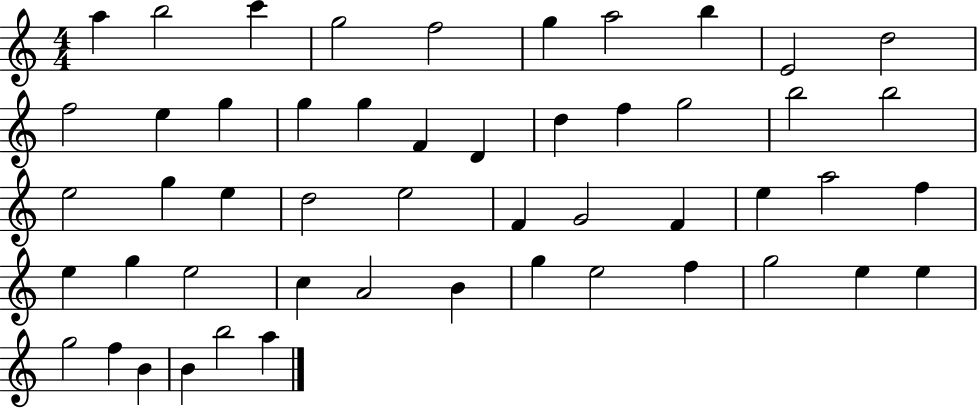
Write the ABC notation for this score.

X:1
T:
M:4/4
L:1/8
K:C
a2 b4 c'2 | g4 f4 | g2 a4 b2 | E4 d4 |
f4 e2 g2 | g2 g2 F2 D2 | d2 f2 g4 | b4 b4 |
e4 g2 e2 | d4 e4 | F2 G4 F2 | e2 a4 f2 |
e2 g2 e4 | c2 A4 B2 | g2 e4 f2 | g4 e2 e2 |
g4 f2 B2 | B2 b4 a2 |]